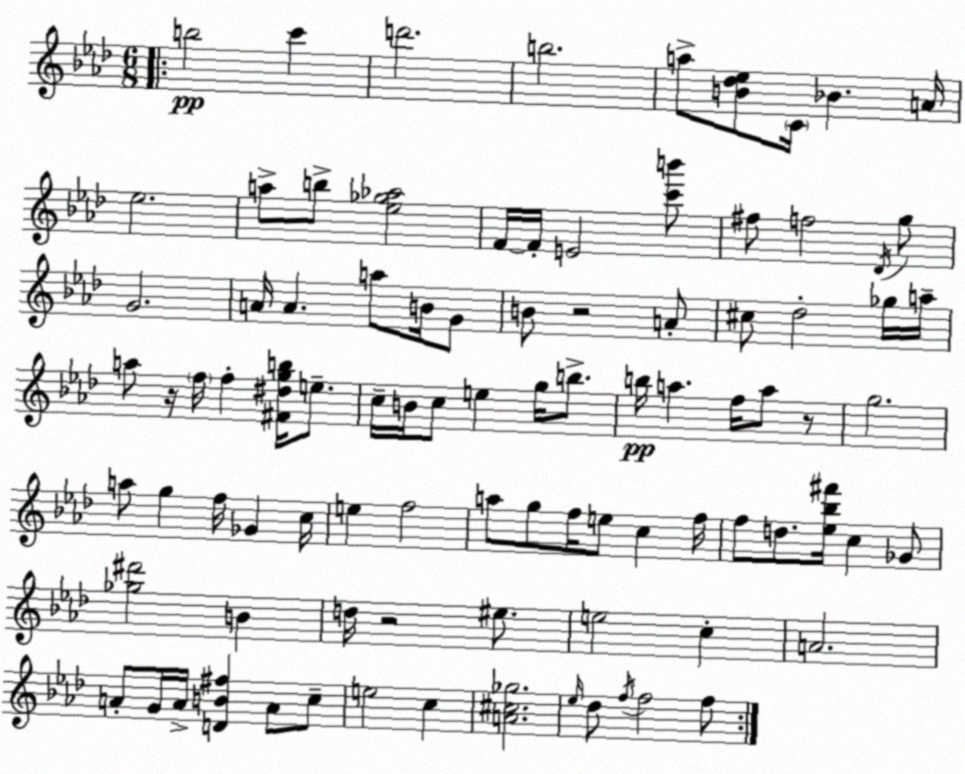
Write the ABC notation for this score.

X:1
T:
M:6/8
L:1/8
K:Ab
|: !pp!=b4 c'2 | =d'6 | =b6 | !accent!=a [=Bde] C/2 _B3 =A/2 |
e6 | !accent!=a !accent!=b [e_g_a]4 | F/2- .F/2 =E4 [c'=b'] | ^f =f4 {/D/2} g |
G6 | =A/2 =A3 =a =B/2 G | =B z4 .=A | ^c .d4 _g/2 !tenuto!=a/2 |
=a z/2 f/2 .f2 [^F^dg=b]/2 !tenuto!=e3/2 | !tenuto!c/2 =B/2 c =e2 g/2 !accent!=b3/2 | !pp!=b/2 =a3 f/2 =a z | g6 |
=a g2 f/2 _G2 c/2 | =e2 f4 | =a g f/2 =e c2 f/2 | f =d3/2 [eb^f']/2 c2 _G |
[_g^d']4 =B2 | =d/2 z4 ^e3/2 | =e4 .c2 | =A6 |
.=A G/2 !accent!=A/2 [=D=B^f]2 =A !tenuto!c | =e4 c2 | [=A^c_g]6 | {e/2} d {/f/2} f4 f :|